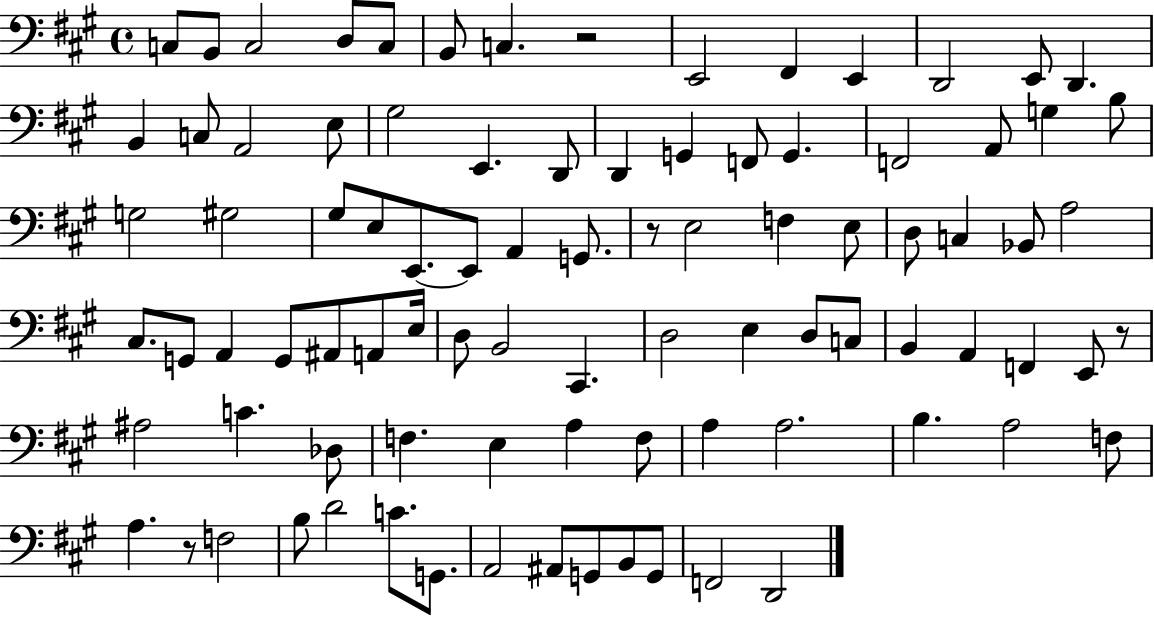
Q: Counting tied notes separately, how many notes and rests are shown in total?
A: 90